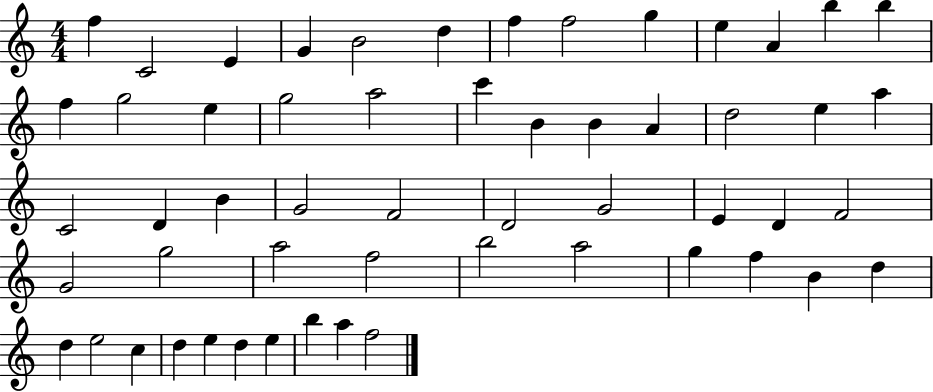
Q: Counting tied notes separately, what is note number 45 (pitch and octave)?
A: D5